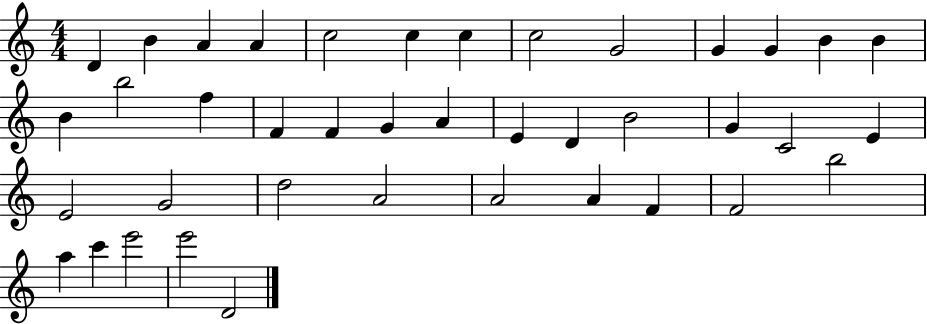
{
  \clef treble
  \numericTimeSignature
  \time 4/4
  \key c \major
  d'4 b'4 a'4 a'4 | c''2 c''4 c''4 | c''2 g'2 | g'4 g'4 b'4 b'4 | \break b'4 b''2 f''4 | f'4 f'4 g'4 a'4 | e'4 d'4 b'2 | g'4 c'2 e'4 | \break e'2 g'2 | d''2 a'2 | a'2 a'4 f'4 | f'2 b''2 | \break a''4 c'''4 e'''2 | e'''2 d'2 | \bar "|."
}